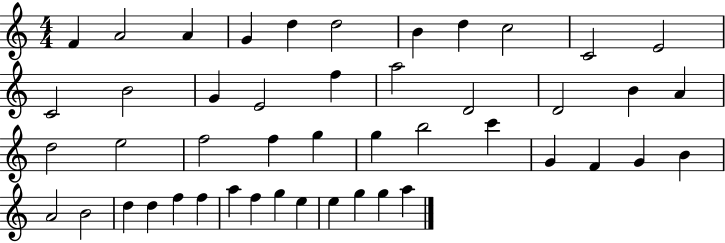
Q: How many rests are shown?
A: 0